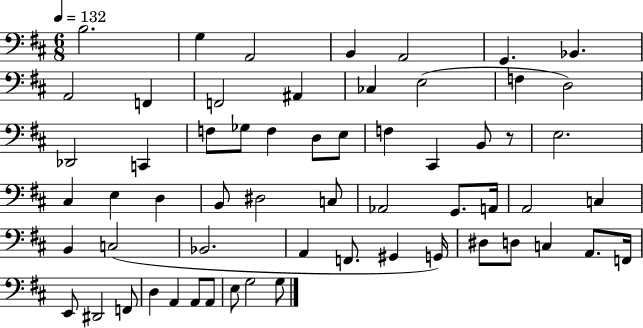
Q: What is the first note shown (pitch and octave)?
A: B3